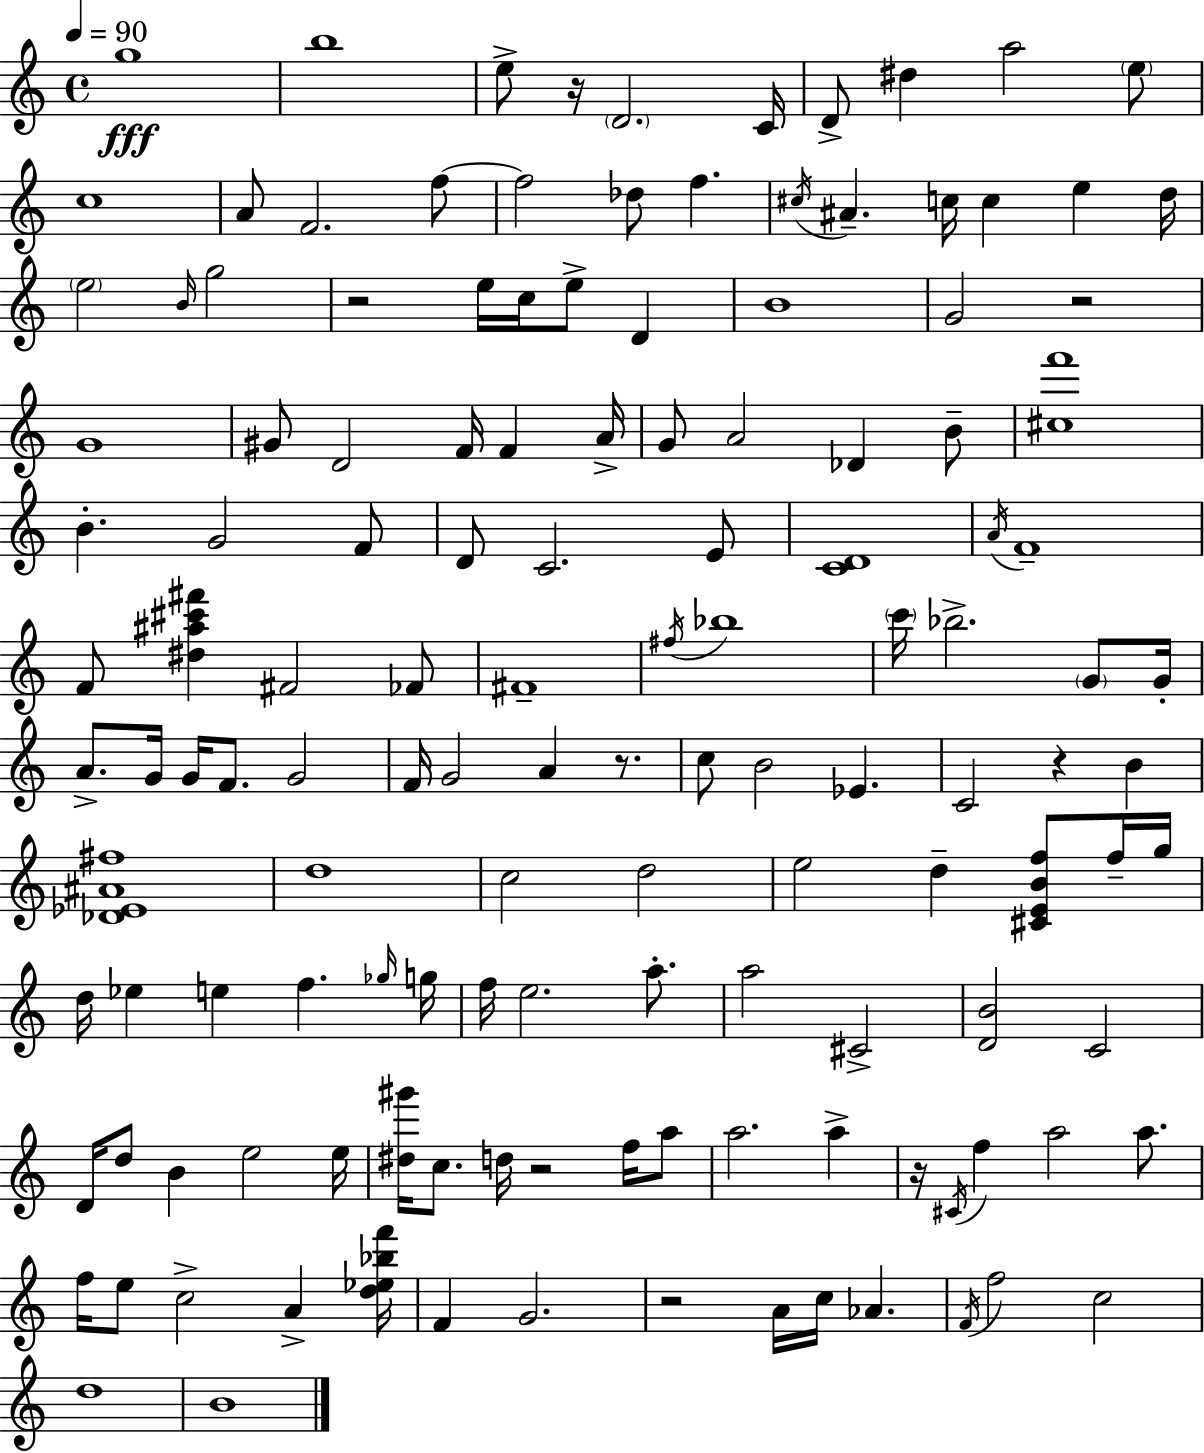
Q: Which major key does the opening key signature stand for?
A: C major